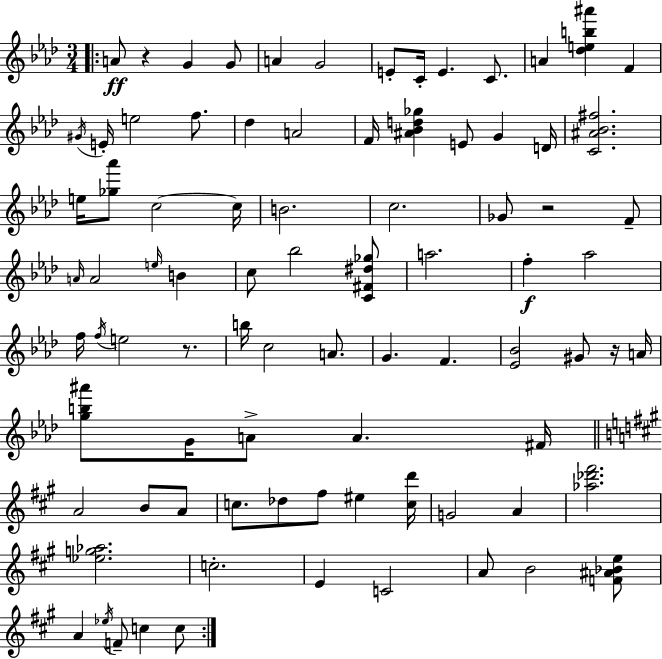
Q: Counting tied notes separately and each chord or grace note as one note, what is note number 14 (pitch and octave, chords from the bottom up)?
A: E4